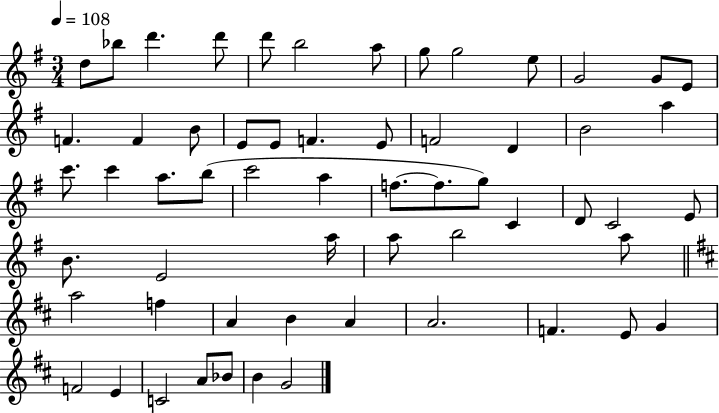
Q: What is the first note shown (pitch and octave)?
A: D5